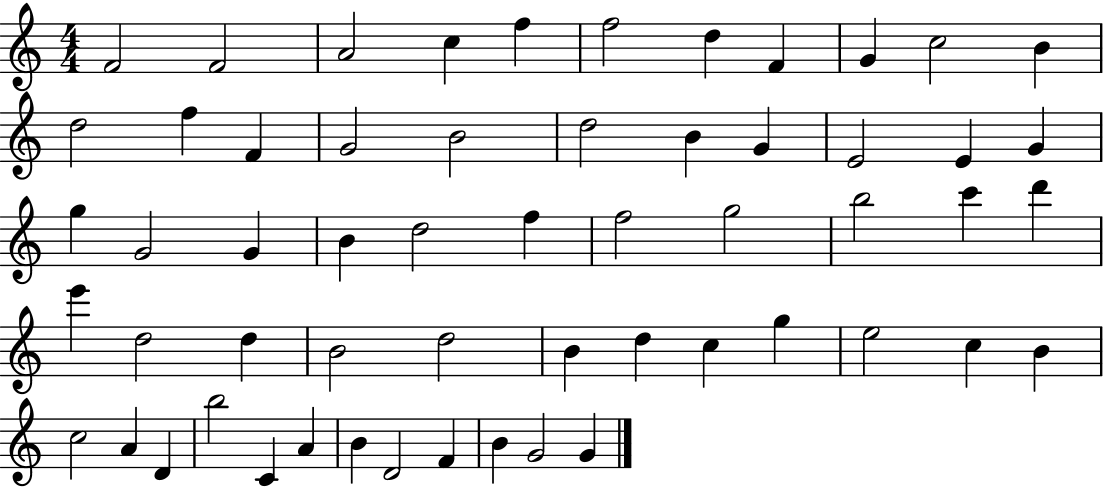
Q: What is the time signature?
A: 4/4